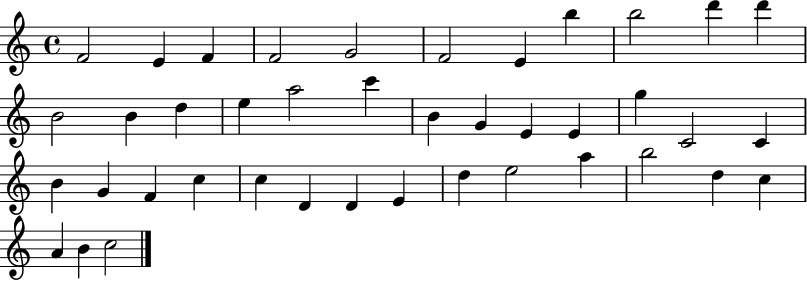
F4/h E4/q F4/q F4/h G4/h F4/h E4/q B5/q B5/h D6/q D6/q B4/h B4/q D5/q E5/q A5/h C6/q B4/q G4/q E4/q E4/q G5/q C4/h C4/q B4/q G4/q F4/q C5/q C5/q D4/q D4/q E4/q D5/q E5/h A5/q B5/h D5/q C5/q A4/q B4/q C5/h